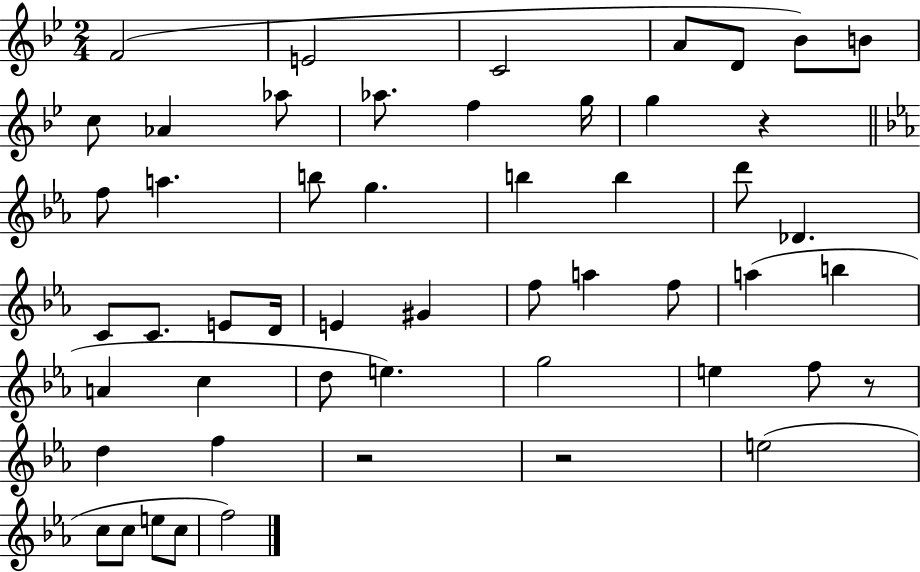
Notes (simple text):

F4/h E4/h C4/h A4/e D4/e Bb4/e B4/e C5/e Ab4/q Ab5/e Ab5/e. F5/q G5/s G5/q R/q F5/e A5/q. B5/e G5/q. B5/q B5/q D6/e Db4/q. C4/e C4/e. E4/e D4/s E4/q G#4/q F5/e A5/q F5/e A5/q B5/q A4/q C5/q D5/e E5/q. G5/h E5/q F5/e R/e D5/q F5/q R/h R/h E5/h C5/e C5/e E5/e C5/e F5/h